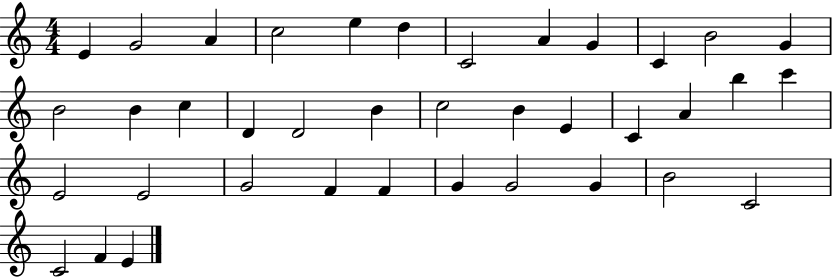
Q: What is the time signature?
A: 4/4